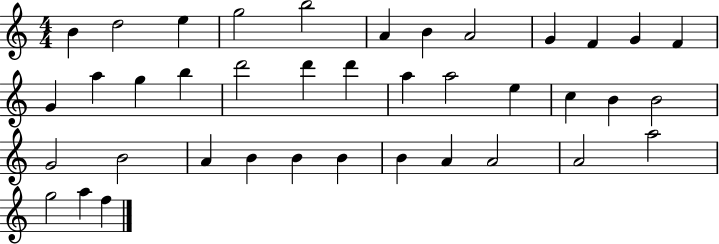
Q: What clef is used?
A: treble